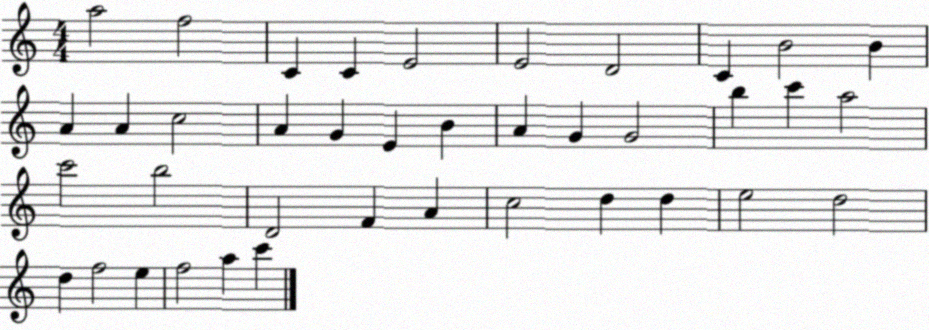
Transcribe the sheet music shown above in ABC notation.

X:1
T:
M:4/4
L:1/8
K:C
a4 f4 | C2 C2 E4 | E4 D4 | C2 B4 B2 |
A2 A2 c4 | A2 G2 E2 B2 | A2 G2 G4 | b2 c'2 a4 |
c'4 b4 | D4 F2 A2 | c4 d2 d2 | e4 d4 |
d2 f4 e2 | f4 a2 c'2 |]